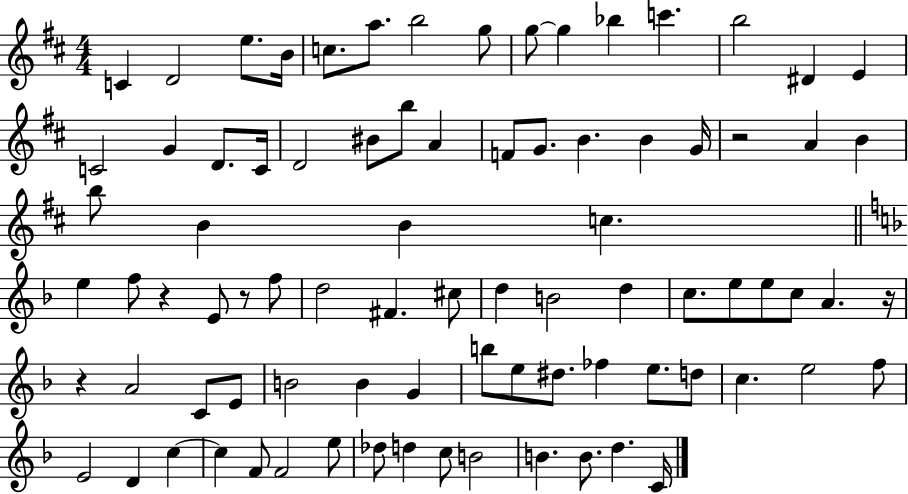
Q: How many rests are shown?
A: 5